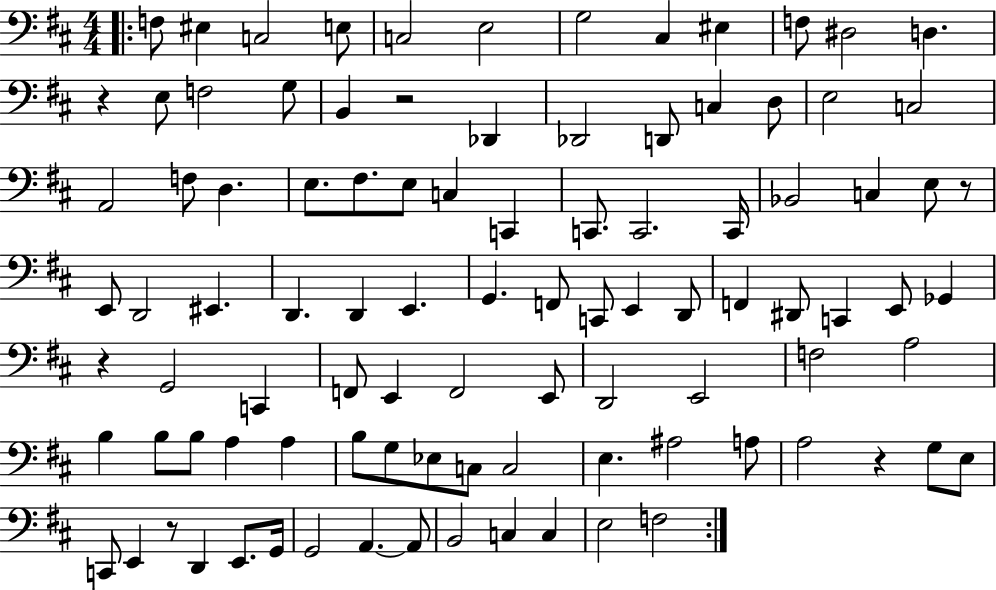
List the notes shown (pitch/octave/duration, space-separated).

F3/e E#3/q C3/h E3/e C3/h E3/h G3/h C#3/q E#3/q F3/e D#3/h D3/q. R/q E3/e F3/h G3/e B2/q R/h Db2/q Db2/h D2/e C3/q D3/e E3/h C3/h A2/h F3/e D3/q. E3/e. F#3/e. E3/e C3/q C2/q C2/e. C2/h. C2/s Bb2/h C3/q E3/e R/e E2/e D2/h E#2/q. D2/q. D2/q E2/q. G2/q. F2/e C2/e E2/q D2/e F2/q D#2/e C2/q E2/e Gb2/q R/q G2/h C2/q F2/e E2/q F2/h E2/e D2/h E2/h F3/h A3/h B3/q B3/e B3/e A3/q A3/q B3/e G3/e Eb3/e C3/e C3/h E3/q. A#3/h A3/e A3/h R/q G3/e E3/e C2/e E2/q R/e D2/q E2/e. G2/s G2/h A2/q. A2/e B2/h C3/q C3/q E3/h F3/h